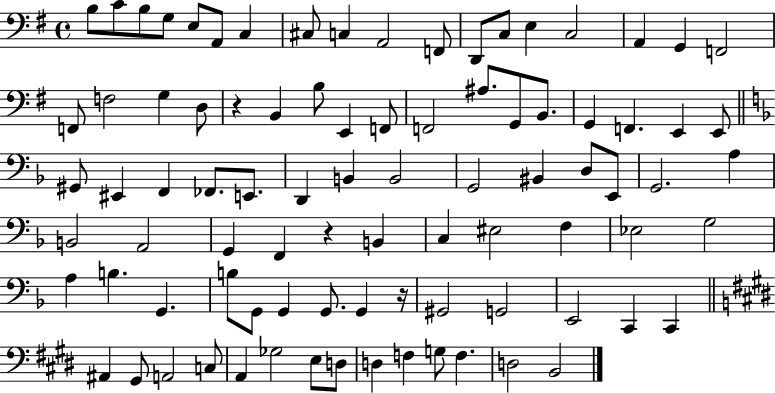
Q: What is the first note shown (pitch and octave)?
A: B3